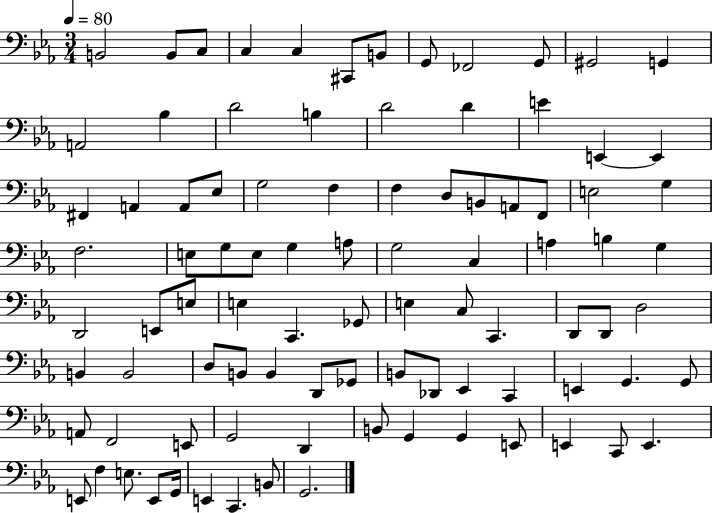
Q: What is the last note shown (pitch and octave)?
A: G2